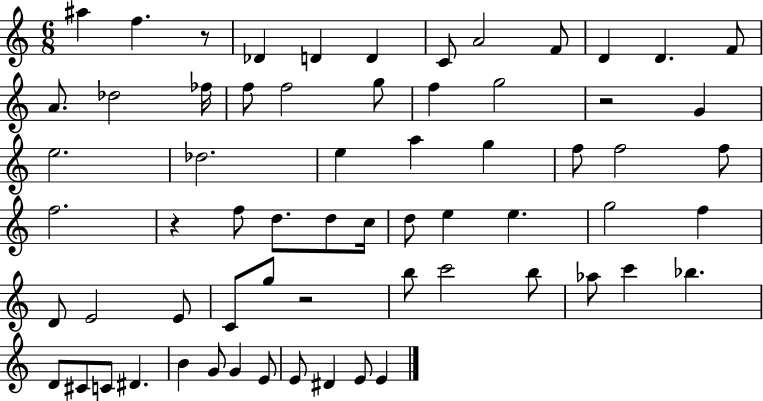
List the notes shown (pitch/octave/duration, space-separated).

A#5/q F5/q. R/e Db4/q D4/q D4/q C4/e A4/h F4/e D4/q D4/q. F4/e A4/e. Db5/h Fb5/s F5/e F5/h G5/e F5/q G5/h R/h G4/q E5/h. Db5/h. E5/q A5/q G5/q F5/e F5/h F5/e F5/h. R/q F5/e D5/e. D5/e C5/s D5/e E5/q E5/q. G5/h F5/q D4/e E4/h E4/e C4/e G5/e R/h B5/e C6/h B5/e Ab5/e C6/q Bb5/q. D4/e C#4/e C4/e D#4/q. B4/q G4/e G4/q E4/e E4/e D#4/q E4/e E4/q